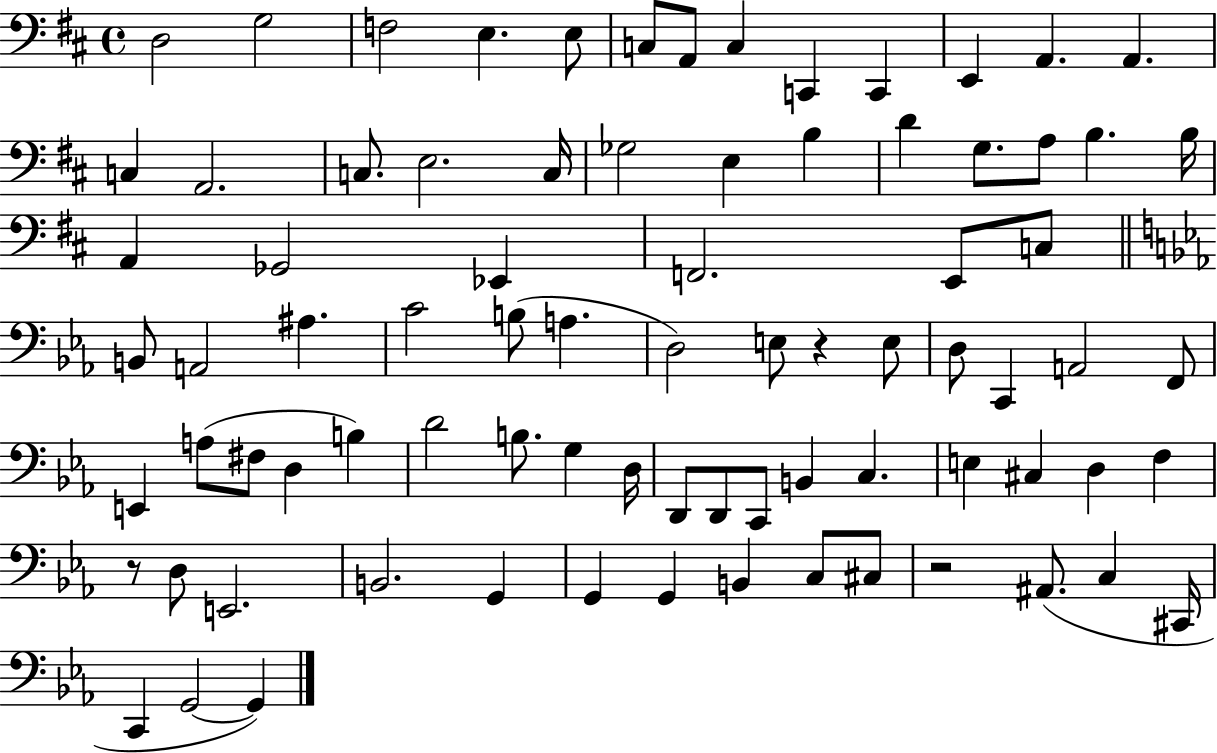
D3/h G3/h F3/h E3/q. E3/e C3/e A2/e C3/q C2/q C2/q E2/q A2/q. A2/q. C3/q A2/h. C3/e. E3/h. C3/s Gb3/h E3/q B3/q D4/q G3/e. A3/e B3/q. B3/s A2/q Gb2/h Eb2/q F2/h. E2/e C3/e B2/e A2/h A#3/q. C4/h B3/e A3/q. D3/h E3/e R/q E3/e D3/e C2/q A2/h F2/e E2/q A3/e F#3/e D3/q B3/q D4/h B3/e. G3/q D3/s D2/e D2/e C2/e B2/q C3/q. E3/q C#3/q D3/q F3/q R/e D3/e E2/h. B2/h. G2/q G2/q G2/q B2/q C3/e C#3/e R/h A#2/e. C3/q C#2/s C2/q G2/h G2/q